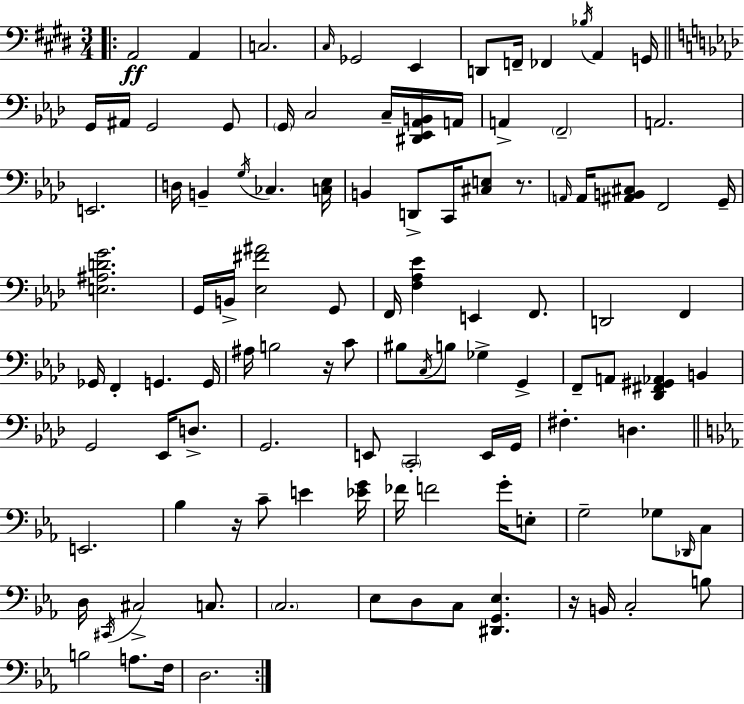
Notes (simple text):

A2/h A2/q C3/h. {C#3/s} Gb2/h E2/q D2/e F2/s Fb2/q {Bb3/s} A2/q G2/s G2/s A#2/s G2/h G2/e G2/s C3/h C3/s [D#2,Eb2,Ab2,B2]/s A2/s A2/q F2/h A2/h. E2/h. D3/s B2/q {G3/s} Cb3/q. [C3,Eb3]/s B2/q D2/e C2/s [C#3,E3]/e R/e. {A2/s} A2/s [A#2,B2,C#3]/e F2/h G2/s [E3,A#3,D4,G4]/h. G2/s B2/s [Eb3,F#4,A#4]/h G2/e F2/s [F3,Ab3,Eb4]/q E2/q F2/e. D2/h F2/q Gb2/s F2/q G2/q. G2/s A#3/s B3/h R/s C4/e B#3/e {C3/s} B3/e Gb3/q G2/q F2/e A2/e [Db2,F#2,G#2,Ab2]/q B2/q G2/h Eb2/s D3/e. G2/h. E2/e C2/h E2/s G2/s F#3/q. D3/q. E2/h. Bb3/q R/s C4/e E4/q [Eb4,G4]/s Fb4/s F4/h G4/s E3/e G3/h Gb3/e {Db2/s} C3/e D3/s {C#2/s} C#3/h C3/e. C3/h. Eb3/e D3/e C3/e [D#2,G2,Eb3]/q. R/s B2/s C3/h B3/e B3/h A3/e. F3/s D3/h.